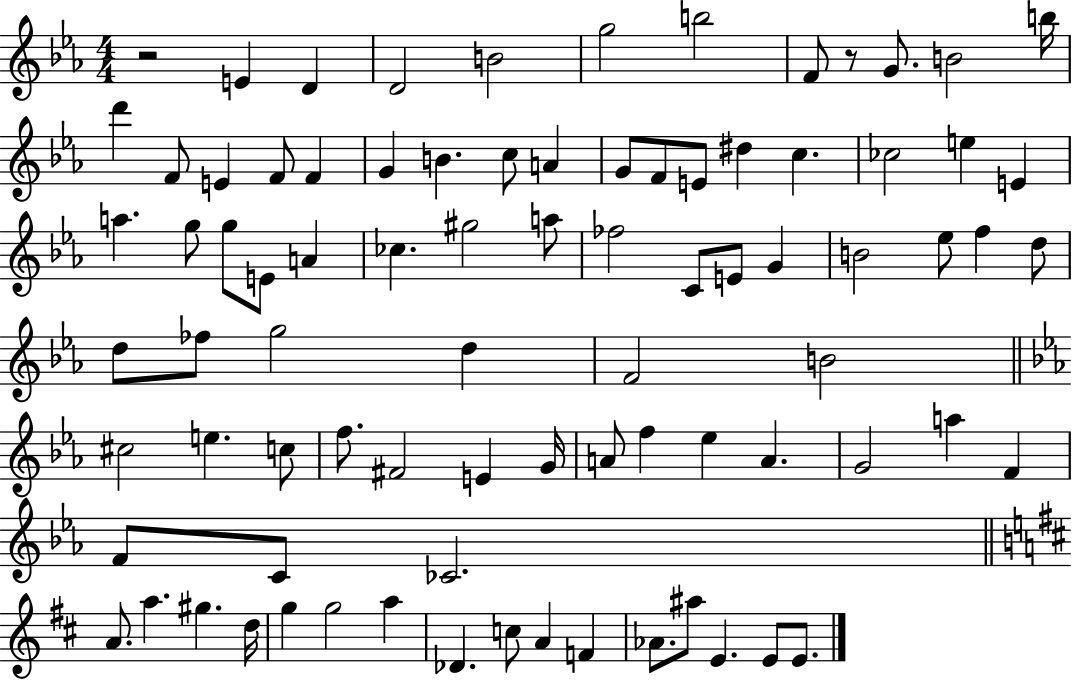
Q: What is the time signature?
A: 4/4